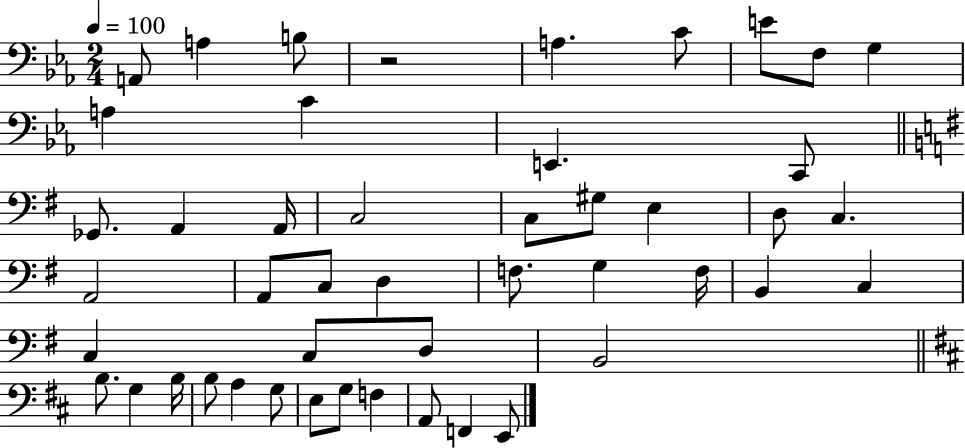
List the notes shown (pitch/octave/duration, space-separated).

A2/e A3/q B3/e R/h A3/q. C4/e E4/e F3/e G3/q A3/q C4/q E2/q. C2/e Gb2/e. A2/q A2/s C3/h C3/e G#3/e E3/q D3/e C3/q. A2/h A2/e C3/e D3/q F3/e. G3/q F3/s B2/q C3/q C3/q C3/e D3/e B2/h B3/e. G3/q B3/s B3/e A3/q G3/e E3/e G3/e F3/q A2/e F2/q E2/e